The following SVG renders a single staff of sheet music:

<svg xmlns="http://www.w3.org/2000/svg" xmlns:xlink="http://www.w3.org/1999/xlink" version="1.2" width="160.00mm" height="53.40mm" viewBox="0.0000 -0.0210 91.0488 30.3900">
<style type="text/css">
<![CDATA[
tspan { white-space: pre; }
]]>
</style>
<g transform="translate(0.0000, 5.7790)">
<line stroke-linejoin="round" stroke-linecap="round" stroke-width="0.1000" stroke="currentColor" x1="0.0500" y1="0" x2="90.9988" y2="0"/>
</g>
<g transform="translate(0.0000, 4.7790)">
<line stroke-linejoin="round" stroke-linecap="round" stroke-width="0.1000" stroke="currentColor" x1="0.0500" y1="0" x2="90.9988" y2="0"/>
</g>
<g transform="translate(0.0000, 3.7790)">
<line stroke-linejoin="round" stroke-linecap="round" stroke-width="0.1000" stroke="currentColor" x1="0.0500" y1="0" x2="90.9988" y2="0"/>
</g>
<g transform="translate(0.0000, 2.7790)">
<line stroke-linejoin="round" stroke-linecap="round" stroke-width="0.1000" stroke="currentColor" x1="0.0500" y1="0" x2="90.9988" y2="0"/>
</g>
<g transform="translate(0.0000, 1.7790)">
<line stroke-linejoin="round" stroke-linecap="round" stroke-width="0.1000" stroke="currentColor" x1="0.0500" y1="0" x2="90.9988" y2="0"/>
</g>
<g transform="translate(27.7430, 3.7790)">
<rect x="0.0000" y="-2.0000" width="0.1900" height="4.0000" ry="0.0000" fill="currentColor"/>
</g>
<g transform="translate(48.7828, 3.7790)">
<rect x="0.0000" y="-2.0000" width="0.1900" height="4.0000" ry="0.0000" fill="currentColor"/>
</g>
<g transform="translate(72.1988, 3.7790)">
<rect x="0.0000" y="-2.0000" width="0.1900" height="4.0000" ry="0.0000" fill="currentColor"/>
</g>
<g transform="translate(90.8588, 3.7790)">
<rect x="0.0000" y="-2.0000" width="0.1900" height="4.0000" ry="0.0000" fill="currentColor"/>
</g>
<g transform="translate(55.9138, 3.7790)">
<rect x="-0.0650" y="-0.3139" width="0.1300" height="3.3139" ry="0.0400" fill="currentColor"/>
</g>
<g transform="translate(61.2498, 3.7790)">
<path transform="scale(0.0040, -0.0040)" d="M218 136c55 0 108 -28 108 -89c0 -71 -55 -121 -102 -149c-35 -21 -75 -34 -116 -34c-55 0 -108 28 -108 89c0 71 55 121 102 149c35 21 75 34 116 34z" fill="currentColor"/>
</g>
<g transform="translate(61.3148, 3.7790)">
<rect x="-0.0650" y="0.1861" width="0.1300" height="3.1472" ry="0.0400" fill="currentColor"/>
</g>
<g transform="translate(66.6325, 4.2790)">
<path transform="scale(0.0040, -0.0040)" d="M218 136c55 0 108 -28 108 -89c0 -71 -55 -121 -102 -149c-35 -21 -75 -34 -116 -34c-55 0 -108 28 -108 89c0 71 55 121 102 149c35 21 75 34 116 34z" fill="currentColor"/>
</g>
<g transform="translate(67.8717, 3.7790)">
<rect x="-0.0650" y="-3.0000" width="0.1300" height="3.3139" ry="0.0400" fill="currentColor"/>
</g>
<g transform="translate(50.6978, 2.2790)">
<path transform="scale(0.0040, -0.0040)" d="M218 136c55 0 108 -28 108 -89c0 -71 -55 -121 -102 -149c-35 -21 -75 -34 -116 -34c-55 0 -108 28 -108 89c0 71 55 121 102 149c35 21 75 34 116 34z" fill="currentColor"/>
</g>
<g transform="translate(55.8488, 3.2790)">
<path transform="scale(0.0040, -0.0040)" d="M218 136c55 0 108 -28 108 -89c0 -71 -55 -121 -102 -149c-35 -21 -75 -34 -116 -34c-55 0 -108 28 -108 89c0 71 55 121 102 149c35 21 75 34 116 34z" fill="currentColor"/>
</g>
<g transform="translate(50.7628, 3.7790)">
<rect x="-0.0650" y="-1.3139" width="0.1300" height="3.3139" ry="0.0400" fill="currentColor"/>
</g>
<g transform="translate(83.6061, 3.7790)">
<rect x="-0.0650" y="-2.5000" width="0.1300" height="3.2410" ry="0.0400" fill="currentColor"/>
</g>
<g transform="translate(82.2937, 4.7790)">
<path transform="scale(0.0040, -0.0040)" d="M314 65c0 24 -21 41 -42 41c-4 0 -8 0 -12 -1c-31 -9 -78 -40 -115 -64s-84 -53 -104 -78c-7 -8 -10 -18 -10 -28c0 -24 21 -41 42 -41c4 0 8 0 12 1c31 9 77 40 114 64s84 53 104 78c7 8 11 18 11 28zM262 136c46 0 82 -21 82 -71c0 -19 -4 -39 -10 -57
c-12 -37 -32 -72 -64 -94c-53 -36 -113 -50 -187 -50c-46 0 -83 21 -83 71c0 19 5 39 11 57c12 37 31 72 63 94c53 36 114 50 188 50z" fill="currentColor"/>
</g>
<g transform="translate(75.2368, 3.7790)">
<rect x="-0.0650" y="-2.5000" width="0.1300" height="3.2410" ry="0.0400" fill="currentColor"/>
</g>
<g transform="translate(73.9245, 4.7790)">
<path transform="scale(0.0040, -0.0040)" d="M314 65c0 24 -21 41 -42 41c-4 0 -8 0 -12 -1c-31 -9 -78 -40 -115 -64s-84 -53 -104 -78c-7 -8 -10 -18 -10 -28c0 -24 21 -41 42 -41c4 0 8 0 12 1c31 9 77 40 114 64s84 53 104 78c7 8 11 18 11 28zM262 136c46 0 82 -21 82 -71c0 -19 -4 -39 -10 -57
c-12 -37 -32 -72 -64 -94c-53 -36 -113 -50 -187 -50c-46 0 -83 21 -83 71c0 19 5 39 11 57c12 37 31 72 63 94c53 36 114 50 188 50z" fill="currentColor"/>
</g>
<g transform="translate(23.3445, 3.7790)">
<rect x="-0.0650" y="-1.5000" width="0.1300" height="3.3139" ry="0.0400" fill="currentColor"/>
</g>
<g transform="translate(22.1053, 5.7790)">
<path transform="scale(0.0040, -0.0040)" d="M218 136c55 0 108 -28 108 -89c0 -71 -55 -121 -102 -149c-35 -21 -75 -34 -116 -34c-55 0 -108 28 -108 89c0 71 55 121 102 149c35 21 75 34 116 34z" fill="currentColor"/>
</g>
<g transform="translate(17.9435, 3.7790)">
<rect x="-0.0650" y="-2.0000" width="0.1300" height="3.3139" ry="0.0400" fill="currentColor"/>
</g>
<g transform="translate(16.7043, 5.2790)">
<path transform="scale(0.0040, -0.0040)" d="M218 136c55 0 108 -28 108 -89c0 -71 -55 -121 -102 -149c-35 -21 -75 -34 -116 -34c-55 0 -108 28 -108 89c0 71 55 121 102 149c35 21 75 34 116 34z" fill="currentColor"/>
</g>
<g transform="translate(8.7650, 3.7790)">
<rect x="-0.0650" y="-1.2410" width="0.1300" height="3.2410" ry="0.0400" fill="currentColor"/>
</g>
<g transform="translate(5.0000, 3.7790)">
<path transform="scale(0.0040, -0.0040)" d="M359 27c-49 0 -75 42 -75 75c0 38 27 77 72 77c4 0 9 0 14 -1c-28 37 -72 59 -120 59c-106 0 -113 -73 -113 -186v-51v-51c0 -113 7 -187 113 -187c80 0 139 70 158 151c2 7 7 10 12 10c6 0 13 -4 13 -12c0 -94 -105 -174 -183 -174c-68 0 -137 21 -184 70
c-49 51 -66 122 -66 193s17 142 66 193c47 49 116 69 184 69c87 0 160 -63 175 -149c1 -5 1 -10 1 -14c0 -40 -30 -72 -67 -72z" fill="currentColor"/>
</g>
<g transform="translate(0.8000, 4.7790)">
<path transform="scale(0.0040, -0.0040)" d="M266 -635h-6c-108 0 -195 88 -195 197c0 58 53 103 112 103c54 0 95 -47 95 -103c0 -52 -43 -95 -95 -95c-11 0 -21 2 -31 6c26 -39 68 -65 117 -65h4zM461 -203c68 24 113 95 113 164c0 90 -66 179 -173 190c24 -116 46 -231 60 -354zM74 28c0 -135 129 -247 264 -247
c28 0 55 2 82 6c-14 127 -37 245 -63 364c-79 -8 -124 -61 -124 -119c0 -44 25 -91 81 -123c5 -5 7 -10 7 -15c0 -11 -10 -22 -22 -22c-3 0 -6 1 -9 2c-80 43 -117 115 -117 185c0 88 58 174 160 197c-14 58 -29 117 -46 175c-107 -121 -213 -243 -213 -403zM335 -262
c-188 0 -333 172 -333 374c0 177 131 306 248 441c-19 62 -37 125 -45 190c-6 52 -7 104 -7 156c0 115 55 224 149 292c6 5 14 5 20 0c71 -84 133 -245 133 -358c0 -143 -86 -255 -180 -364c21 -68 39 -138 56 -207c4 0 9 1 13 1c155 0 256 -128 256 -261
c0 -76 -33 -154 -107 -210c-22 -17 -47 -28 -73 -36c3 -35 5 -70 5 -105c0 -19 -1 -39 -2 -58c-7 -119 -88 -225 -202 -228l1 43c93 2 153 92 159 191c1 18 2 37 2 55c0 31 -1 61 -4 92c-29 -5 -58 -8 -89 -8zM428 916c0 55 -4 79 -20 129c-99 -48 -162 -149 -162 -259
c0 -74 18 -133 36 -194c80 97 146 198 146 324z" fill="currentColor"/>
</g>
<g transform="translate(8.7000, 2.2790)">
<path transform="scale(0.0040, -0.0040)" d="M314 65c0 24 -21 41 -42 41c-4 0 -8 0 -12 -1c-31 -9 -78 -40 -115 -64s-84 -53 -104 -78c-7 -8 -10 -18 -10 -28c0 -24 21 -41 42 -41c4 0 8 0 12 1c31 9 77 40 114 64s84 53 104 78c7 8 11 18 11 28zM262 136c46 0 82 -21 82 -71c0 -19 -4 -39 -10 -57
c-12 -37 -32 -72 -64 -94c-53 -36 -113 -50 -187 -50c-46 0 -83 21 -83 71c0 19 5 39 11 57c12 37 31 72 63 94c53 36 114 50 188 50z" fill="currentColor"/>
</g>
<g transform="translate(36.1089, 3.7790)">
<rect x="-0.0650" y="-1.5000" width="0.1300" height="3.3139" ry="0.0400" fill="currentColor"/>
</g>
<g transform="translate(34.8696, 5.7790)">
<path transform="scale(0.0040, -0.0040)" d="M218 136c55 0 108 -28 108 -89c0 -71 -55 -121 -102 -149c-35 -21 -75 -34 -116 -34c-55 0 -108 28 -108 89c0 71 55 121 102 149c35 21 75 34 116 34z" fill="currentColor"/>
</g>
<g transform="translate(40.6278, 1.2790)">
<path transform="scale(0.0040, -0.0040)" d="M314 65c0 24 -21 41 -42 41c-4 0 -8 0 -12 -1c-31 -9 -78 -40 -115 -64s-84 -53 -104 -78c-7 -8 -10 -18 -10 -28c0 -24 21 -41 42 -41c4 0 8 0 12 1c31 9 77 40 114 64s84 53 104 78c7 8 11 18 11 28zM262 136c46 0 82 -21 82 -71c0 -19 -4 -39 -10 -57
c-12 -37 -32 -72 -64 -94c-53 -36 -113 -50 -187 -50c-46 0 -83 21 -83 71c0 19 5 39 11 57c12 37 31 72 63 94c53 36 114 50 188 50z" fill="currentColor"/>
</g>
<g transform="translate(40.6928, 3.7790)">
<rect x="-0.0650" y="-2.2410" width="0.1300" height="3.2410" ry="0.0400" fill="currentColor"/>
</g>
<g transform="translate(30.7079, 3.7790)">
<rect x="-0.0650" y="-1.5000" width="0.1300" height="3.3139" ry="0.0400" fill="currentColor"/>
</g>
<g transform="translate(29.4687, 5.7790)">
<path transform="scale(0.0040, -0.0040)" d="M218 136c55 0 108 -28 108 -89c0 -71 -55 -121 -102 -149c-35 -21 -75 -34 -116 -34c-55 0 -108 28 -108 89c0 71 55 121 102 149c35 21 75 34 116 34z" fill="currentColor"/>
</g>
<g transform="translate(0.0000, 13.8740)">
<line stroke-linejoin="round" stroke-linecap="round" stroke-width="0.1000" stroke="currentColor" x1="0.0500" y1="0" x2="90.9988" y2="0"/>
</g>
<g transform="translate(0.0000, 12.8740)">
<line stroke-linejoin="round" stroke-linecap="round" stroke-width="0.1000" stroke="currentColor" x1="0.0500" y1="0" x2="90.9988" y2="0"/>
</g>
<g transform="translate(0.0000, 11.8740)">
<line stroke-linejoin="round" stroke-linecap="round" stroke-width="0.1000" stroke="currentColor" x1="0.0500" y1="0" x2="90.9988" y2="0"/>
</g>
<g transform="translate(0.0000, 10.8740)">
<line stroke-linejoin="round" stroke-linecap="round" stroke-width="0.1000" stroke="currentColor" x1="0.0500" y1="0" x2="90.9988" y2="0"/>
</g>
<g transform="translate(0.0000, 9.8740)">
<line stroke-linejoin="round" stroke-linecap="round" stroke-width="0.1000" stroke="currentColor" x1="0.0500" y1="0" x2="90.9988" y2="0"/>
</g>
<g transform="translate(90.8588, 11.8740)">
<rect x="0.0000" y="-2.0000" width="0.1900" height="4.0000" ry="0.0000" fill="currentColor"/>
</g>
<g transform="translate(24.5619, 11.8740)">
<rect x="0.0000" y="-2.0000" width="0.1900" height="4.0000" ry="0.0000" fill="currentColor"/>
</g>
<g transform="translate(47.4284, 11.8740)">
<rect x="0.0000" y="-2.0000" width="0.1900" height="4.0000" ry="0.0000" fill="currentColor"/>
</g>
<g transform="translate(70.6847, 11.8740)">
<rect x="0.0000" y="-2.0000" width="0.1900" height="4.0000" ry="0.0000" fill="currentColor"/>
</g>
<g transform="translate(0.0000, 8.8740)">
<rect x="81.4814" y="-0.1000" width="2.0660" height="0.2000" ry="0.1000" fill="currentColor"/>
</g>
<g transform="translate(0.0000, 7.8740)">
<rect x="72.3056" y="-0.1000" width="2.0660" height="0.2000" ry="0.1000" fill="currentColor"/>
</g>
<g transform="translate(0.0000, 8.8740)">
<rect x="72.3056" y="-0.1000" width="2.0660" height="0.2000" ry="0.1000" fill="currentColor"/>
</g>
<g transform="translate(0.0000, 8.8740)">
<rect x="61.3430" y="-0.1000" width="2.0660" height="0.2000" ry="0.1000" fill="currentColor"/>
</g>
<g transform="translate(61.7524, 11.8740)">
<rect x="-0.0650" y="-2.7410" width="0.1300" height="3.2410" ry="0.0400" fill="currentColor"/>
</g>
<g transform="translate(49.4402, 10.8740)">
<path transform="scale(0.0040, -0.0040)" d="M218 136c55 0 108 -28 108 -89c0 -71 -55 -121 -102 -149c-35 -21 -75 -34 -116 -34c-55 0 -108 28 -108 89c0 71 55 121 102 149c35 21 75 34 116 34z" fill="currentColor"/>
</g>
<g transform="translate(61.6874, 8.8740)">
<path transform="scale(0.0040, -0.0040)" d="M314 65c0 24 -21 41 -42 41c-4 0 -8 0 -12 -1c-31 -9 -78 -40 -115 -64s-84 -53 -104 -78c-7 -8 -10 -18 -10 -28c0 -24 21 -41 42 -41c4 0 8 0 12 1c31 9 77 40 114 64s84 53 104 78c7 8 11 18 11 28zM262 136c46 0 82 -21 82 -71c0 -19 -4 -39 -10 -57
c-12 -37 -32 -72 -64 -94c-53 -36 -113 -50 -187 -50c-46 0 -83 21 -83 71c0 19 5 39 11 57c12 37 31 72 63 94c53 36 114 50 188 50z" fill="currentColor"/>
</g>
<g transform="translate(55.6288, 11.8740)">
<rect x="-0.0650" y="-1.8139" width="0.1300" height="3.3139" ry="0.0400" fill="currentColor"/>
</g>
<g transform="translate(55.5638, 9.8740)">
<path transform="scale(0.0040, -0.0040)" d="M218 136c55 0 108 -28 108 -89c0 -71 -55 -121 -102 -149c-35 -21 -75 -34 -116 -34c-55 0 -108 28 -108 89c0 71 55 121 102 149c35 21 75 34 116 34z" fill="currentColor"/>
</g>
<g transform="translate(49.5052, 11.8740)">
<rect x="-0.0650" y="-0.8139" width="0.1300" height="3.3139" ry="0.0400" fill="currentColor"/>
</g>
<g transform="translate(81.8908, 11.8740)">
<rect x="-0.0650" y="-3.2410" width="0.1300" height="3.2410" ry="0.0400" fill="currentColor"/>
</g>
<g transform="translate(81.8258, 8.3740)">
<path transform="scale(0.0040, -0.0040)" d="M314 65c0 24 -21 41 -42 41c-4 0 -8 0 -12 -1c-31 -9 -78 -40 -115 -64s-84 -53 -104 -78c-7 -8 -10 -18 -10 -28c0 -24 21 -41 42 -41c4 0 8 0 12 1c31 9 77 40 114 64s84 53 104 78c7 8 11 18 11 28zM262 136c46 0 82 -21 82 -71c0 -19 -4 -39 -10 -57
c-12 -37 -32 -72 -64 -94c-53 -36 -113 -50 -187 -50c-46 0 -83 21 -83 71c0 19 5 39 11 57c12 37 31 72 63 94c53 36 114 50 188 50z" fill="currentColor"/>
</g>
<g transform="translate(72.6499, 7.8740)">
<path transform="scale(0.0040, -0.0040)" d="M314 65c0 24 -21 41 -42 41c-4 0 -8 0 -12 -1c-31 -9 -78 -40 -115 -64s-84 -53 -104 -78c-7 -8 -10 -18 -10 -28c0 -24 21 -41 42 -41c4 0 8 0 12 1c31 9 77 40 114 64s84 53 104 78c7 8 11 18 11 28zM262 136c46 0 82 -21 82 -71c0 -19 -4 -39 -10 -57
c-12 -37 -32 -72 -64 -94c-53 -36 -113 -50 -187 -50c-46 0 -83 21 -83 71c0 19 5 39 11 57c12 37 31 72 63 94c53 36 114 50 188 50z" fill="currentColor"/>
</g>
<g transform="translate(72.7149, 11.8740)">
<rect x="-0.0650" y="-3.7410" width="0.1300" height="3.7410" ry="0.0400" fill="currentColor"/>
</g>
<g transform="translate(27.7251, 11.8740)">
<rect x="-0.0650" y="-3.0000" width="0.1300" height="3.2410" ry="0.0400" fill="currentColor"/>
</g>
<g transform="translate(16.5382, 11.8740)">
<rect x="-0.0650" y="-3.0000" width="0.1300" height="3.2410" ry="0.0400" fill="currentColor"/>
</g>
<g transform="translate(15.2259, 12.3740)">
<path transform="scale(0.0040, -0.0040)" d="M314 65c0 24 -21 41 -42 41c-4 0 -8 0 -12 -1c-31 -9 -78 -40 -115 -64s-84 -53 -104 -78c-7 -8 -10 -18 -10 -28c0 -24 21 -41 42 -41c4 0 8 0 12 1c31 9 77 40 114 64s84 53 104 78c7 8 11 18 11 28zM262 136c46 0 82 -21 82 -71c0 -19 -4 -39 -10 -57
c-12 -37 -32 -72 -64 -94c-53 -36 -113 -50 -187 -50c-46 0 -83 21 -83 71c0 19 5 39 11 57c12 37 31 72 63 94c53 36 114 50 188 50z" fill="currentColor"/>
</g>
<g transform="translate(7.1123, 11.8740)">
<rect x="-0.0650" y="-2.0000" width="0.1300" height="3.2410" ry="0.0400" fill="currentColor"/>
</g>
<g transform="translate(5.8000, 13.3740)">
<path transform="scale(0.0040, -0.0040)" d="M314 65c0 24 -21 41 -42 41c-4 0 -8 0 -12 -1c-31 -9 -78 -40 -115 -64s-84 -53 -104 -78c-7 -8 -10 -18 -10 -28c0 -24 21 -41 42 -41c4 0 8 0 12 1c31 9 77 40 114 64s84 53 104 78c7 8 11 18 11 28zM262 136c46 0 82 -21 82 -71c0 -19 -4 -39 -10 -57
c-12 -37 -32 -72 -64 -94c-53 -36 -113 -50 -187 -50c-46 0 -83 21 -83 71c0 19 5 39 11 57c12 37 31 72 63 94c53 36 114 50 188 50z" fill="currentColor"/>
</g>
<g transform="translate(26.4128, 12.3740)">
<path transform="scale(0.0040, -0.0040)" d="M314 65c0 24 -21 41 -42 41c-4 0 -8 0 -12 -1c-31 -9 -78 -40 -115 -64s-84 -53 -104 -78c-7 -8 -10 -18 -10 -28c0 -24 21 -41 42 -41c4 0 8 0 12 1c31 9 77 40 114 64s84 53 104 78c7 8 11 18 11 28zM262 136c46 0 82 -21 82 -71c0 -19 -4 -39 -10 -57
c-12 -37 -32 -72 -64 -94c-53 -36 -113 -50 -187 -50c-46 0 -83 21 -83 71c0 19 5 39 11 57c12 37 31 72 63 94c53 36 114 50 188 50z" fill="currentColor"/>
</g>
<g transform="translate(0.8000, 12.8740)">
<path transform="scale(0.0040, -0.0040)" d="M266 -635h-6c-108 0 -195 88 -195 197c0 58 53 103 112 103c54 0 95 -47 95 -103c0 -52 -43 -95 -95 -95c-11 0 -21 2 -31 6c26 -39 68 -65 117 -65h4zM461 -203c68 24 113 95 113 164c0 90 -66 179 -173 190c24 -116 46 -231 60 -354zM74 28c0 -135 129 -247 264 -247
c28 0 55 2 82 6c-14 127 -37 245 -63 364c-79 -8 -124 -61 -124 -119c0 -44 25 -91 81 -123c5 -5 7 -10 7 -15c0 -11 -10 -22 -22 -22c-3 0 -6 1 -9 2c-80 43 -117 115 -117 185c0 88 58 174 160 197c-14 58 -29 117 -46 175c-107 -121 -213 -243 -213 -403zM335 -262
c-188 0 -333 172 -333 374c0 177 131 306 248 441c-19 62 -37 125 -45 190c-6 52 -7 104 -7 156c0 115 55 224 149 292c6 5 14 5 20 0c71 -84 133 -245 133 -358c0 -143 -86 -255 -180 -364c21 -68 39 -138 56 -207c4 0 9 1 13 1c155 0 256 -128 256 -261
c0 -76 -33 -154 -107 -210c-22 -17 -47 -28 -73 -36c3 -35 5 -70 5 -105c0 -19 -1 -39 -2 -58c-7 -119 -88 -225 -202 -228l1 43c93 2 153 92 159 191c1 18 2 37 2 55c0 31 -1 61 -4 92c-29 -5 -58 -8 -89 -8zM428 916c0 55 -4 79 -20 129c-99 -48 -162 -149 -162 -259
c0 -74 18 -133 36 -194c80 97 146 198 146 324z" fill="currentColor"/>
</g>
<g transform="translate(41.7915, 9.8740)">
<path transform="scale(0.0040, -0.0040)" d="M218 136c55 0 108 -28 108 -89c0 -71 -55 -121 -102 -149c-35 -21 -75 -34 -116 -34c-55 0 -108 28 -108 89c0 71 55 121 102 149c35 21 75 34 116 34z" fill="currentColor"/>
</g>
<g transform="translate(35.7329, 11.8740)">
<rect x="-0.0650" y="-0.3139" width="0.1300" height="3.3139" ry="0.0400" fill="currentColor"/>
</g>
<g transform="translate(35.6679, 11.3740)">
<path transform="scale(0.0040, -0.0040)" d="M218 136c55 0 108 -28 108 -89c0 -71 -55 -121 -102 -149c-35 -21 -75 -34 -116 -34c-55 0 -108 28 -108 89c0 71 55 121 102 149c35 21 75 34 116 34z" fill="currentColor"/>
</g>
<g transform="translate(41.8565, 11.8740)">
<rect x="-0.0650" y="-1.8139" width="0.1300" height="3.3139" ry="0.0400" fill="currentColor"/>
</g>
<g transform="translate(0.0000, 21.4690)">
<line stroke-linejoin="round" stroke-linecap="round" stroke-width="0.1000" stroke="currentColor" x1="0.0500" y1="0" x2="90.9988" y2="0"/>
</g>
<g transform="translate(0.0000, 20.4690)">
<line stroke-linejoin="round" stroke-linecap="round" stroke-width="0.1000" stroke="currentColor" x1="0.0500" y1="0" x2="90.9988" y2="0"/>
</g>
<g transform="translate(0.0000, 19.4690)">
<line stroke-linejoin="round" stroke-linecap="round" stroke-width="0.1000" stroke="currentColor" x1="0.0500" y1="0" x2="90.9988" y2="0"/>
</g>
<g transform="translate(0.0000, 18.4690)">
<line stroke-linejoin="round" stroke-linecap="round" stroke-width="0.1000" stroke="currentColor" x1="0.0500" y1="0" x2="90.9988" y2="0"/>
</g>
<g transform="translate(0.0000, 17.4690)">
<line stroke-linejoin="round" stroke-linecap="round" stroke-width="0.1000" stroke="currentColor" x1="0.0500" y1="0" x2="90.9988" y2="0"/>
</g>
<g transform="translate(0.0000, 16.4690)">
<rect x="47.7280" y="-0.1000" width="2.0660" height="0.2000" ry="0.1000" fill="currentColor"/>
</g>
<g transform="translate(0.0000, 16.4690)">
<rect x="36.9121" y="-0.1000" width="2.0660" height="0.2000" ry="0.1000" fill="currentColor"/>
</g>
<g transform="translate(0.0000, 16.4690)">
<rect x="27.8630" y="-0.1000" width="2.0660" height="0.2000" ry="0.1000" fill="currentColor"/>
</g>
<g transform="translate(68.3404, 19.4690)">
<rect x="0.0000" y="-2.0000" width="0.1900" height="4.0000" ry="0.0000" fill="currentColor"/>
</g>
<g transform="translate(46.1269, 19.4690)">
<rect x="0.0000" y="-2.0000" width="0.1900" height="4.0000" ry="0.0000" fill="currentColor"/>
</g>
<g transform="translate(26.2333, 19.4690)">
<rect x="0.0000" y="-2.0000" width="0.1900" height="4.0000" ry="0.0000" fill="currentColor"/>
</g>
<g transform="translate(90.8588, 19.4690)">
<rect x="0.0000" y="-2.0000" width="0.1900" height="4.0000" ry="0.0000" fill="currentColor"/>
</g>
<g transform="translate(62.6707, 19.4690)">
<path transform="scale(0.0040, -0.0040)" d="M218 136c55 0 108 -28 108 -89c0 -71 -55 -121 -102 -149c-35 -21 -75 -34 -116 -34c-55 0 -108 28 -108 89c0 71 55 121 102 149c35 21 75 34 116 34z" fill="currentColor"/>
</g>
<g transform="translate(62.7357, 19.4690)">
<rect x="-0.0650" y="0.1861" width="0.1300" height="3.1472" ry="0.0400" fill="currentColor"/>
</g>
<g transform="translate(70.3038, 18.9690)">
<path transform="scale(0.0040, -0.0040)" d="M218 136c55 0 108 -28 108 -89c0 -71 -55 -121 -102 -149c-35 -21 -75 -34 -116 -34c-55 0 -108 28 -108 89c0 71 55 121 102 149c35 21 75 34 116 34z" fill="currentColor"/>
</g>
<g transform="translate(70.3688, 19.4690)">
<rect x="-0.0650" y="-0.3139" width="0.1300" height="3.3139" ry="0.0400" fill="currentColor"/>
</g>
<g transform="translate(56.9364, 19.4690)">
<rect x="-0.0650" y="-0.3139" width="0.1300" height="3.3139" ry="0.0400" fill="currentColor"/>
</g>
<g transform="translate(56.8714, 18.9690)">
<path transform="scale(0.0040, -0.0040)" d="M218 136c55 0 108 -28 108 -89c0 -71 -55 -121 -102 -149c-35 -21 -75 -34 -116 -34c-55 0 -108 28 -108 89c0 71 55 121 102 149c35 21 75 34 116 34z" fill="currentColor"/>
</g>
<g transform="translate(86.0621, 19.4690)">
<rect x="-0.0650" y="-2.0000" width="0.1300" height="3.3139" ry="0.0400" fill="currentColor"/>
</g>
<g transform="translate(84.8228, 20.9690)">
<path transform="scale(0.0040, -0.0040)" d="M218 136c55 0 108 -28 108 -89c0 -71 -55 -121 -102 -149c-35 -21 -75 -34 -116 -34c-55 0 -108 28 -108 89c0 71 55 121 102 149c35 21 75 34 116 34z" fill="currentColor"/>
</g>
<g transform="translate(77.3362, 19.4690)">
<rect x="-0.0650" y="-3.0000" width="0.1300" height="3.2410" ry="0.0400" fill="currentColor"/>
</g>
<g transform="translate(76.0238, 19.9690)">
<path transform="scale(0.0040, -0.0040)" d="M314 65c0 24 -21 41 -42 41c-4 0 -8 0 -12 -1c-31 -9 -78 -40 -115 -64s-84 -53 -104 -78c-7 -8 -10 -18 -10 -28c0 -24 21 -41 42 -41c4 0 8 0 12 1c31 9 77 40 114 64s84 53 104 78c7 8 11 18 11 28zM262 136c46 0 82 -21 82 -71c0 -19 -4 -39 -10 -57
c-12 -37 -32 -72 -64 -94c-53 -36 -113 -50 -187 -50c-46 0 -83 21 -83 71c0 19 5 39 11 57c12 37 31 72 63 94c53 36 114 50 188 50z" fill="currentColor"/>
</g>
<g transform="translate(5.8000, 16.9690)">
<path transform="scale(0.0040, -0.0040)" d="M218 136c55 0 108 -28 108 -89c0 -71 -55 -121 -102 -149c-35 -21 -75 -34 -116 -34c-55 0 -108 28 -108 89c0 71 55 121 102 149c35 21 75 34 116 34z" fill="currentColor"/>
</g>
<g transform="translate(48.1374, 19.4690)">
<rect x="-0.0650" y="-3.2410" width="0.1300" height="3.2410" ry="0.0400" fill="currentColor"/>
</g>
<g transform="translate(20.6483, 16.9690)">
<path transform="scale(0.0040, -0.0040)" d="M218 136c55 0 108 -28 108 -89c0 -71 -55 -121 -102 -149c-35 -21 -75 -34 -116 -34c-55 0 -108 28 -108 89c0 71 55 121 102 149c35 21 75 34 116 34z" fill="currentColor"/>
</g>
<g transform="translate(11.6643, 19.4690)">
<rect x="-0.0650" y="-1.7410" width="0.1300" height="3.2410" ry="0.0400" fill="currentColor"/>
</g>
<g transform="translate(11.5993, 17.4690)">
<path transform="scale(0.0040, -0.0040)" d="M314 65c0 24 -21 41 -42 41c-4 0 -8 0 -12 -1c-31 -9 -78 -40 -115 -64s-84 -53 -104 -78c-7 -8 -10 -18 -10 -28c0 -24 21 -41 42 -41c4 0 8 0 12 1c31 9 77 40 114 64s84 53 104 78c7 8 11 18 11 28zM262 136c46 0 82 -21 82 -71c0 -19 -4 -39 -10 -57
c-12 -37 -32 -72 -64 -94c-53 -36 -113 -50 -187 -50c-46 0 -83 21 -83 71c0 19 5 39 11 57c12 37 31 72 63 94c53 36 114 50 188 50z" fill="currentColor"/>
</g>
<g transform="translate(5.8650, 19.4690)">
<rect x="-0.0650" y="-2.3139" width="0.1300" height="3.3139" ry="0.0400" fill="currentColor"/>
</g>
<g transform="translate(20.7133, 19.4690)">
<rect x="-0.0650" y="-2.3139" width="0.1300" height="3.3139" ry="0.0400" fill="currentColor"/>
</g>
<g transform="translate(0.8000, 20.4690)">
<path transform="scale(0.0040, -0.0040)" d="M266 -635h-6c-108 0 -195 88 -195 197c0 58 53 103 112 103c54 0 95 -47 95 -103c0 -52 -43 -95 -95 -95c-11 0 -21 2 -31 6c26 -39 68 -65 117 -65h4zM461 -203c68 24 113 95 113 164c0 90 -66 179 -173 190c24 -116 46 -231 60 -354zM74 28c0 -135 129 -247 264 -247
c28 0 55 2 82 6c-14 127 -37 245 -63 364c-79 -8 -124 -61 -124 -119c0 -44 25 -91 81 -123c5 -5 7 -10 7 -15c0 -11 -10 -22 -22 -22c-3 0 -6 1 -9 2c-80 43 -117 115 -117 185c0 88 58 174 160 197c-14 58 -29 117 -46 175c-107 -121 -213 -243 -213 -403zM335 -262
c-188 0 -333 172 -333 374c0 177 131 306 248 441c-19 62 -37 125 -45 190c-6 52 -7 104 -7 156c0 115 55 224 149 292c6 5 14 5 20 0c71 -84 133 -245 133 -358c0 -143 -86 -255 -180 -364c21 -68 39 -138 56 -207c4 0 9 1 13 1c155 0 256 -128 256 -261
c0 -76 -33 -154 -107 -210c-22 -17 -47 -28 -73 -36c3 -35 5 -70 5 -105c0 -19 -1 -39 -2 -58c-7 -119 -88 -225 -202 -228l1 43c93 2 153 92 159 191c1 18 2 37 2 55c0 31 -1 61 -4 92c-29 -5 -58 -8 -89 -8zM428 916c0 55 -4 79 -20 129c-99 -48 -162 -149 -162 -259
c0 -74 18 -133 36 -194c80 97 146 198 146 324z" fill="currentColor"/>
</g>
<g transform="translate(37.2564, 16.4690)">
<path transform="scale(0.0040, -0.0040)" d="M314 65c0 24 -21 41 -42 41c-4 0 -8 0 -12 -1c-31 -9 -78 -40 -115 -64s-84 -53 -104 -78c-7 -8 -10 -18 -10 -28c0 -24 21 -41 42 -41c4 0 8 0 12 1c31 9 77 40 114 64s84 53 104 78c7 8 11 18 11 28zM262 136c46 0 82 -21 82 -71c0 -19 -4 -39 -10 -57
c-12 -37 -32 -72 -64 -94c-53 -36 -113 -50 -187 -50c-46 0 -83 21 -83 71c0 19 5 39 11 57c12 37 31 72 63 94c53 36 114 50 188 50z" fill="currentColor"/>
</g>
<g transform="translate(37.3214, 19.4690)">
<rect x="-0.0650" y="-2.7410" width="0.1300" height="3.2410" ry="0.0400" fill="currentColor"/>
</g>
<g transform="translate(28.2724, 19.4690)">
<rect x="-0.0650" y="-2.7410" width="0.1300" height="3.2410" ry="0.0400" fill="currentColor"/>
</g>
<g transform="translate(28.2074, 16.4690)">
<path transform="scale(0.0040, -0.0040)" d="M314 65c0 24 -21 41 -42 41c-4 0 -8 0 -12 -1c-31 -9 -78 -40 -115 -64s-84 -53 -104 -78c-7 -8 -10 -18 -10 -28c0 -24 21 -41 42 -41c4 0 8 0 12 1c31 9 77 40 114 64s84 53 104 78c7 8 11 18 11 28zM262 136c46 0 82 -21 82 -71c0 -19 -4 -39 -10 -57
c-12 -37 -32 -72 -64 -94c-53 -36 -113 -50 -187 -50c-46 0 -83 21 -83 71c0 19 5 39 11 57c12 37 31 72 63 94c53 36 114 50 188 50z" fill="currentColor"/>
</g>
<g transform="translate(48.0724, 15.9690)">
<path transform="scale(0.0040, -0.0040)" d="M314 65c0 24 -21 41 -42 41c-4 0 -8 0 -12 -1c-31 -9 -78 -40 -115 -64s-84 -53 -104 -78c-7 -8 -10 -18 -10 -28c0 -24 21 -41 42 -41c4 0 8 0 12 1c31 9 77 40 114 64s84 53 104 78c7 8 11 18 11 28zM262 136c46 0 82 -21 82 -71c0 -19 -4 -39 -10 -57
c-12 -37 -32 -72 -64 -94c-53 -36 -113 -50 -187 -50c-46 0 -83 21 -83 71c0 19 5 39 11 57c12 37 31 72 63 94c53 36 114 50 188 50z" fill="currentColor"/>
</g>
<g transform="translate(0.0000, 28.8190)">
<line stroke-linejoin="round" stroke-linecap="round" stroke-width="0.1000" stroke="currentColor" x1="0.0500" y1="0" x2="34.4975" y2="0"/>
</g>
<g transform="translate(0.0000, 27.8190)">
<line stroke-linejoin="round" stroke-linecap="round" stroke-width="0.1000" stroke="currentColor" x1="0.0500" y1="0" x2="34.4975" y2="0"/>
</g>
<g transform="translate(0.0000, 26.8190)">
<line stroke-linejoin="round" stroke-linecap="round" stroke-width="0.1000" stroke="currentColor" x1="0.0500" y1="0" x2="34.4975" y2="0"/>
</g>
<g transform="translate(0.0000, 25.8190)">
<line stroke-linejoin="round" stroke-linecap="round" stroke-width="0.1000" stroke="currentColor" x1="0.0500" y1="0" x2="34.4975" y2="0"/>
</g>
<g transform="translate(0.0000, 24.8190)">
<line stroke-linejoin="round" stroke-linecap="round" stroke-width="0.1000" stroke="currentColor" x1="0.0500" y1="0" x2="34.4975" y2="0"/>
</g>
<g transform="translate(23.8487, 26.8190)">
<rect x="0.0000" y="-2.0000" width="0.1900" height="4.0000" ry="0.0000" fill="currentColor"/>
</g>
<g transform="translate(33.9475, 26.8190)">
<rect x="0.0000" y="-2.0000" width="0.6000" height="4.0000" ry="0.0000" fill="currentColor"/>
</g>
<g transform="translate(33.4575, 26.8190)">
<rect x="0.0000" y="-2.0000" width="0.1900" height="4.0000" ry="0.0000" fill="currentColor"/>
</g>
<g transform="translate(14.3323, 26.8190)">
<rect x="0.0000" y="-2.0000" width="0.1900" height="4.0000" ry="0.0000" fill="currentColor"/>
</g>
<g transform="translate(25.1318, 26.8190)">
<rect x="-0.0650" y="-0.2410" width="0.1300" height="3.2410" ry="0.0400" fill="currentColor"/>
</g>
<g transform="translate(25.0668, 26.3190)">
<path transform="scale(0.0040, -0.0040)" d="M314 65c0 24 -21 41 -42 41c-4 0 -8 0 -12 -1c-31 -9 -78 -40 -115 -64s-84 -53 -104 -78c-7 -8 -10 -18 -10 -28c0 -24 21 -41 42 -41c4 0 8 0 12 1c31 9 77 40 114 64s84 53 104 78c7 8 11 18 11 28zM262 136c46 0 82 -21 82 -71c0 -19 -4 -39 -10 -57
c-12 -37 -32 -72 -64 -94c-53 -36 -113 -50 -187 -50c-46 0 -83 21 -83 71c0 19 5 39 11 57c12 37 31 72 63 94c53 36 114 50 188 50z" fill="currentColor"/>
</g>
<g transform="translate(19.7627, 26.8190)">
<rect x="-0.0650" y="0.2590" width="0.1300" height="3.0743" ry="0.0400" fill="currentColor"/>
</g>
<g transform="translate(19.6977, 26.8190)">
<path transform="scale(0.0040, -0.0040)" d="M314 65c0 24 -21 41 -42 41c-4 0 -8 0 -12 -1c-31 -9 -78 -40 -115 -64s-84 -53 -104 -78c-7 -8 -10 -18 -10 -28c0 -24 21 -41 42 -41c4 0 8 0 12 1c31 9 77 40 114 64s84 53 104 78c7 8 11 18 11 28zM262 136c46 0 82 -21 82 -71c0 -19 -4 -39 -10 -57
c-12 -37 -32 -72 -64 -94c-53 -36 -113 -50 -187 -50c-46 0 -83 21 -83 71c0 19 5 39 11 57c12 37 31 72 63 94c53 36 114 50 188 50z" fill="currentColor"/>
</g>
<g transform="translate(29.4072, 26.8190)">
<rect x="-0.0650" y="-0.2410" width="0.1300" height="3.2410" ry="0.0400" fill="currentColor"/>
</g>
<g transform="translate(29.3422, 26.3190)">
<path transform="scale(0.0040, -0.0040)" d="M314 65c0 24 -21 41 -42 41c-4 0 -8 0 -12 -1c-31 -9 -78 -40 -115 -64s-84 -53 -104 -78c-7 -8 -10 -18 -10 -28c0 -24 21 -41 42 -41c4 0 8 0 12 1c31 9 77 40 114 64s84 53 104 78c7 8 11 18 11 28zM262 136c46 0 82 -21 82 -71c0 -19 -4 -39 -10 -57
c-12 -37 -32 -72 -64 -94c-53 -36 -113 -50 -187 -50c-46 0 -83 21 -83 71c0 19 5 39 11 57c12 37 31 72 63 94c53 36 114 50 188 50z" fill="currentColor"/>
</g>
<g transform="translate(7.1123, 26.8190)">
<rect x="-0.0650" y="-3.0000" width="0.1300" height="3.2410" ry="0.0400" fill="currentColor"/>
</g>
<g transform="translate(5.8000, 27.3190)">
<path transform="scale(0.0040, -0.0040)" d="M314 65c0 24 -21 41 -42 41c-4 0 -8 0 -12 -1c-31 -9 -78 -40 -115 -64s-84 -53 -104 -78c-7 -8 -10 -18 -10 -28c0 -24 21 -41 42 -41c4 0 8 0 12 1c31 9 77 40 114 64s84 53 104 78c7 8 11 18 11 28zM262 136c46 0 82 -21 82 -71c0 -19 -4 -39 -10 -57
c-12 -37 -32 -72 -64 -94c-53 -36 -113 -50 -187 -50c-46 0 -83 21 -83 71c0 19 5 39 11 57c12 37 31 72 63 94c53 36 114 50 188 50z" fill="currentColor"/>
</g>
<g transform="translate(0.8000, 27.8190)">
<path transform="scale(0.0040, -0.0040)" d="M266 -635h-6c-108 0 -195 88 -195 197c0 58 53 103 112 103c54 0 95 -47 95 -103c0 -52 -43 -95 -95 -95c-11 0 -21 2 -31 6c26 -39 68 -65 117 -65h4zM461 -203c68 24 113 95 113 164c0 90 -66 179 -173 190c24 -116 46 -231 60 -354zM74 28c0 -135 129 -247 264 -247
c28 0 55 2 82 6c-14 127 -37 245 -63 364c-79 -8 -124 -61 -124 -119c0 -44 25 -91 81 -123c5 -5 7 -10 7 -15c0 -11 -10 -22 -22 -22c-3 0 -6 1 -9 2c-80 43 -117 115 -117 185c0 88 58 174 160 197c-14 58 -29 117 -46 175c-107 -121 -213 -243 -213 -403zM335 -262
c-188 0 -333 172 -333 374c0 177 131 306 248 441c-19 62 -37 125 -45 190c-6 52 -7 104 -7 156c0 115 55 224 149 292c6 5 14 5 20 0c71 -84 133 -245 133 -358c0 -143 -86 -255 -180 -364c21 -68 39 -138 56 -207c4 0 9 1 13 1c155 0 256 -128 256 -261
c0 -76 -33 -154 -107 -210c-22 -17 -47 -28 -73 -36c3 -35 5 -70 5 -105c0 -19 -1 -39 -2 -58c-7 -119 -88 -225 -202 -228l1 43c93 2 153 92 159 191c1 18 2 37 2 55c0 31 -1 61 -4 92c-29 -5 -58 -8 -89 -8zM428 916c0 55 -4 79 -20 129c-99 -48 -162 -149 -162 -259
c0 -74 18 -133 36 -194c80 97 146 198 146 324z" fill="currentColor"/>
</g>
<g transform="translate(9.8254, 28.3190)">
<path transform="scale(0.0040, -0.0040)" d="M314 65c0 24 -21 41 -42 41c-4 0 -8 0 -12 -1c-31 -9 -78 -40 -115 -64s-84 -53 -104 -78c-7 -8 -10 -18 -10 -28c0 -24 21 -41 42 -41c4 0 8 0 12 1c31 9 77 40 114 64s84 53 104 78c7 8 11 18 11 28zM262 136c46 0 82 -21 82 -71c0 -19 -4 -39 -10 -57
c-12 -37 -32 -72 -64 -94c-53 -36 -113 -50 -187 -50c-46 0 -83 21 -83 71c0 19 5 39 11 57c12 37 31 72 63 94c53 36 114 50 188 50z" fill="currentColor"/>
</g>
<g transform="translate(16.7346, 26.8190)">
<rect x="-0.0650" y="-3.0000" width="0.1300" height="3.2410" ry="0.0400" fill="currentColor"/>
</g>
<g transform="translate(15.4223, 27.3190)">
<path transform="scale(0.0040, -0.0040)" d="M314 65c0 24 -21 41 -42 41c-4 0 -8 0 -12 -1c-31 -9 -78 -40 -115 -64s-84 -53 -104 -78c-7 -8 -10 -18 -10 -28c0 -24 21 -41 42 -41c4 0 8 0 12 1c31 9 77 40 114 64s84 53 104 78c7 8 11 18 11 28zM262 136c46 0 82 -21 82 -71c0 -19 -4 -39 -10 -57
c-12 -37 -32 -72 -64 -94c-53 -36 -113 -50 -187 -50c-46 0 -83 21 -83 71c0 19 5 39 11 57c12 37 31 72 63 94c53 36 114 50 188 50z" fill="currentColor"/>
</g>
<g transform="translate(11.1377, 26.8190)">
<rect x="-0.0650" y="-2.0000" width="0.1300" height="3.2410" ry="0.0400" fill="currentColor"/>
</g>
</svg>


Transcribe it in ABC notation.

X:1
T:
M:C
L:1/8
K:C
e4 F2 E2 | E2 E2 g4 | e2 c2 B2 A2 | G4 G4 |
F4 A4 | A4 c2 f2 | d2 f2 a4 | c'4 b4 |
g2 f4 g2 | a4 a4 | b4 c2 B2 | c2 A4 F2 |
A4 F4 | A4 B4 | c4 c4 |]